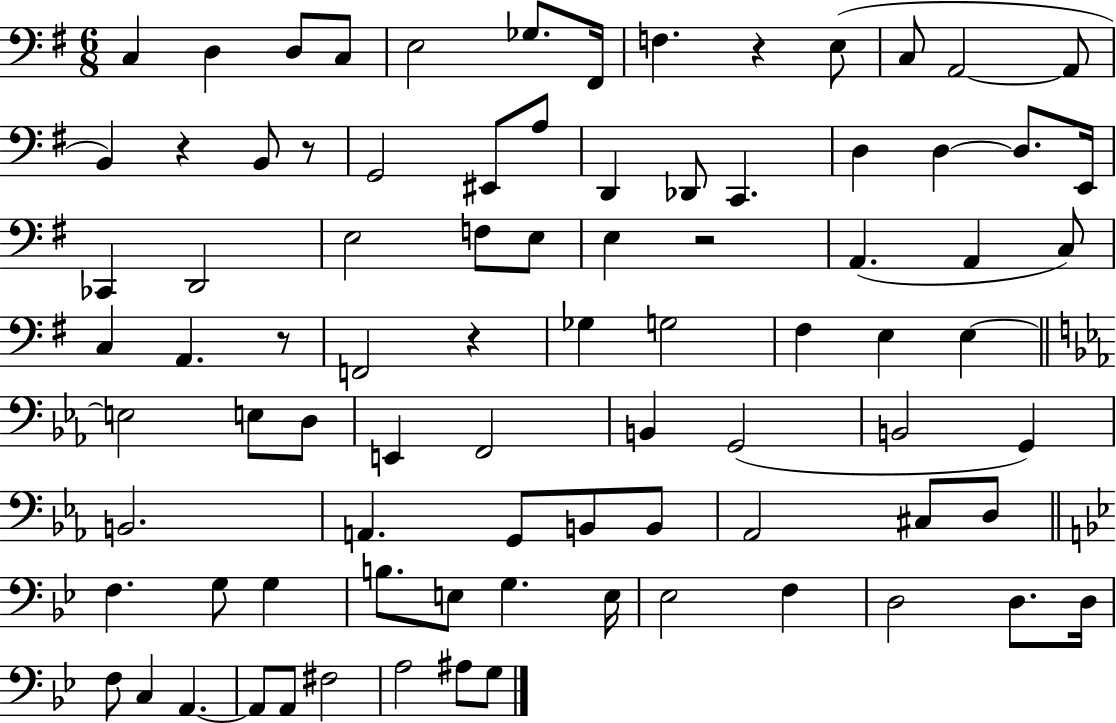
X:1
T:
M:6/8
L:1/8
K:G clef=bass
C,2 D,2 D, C, | E,4 _G,3/2 F,,/2 | =F,3 z2 (E, | C, A,,4- A,, |
B,,2) z2 B,, z | G,,4 ^E,, A, | D,,2 _D,, C,,3 | D,2 D,2- D,3/2 E,,/2 |
_C,,2 D,,4 | E,4 =F, E, | E,2 z4 | (A,,3 A,,2 C,) |
C,2 A,,3 z | =F,,4 z2 | _G,2 =G,4 | F,2 E,2 E,2- ||
K:Eb clef=bass
=E,4 =E, D, | =E,,2 F,,4 | =B,,2 (G,,4 | =B,,4 G,,2) |
=B,,6 | =A,,3 G,, =B,, =B,, | A,,4 ^C, D, ||
K:Bb clef=bass
F,3 G, G,2 | =B,3/2 =E, G,3 =E,/2 | E,4 F,2 | D,4 D,3/2 D,/2 |
F, C,2 A,,3- | A,, A,, ^F,4 | A,4 ^A, G, |]